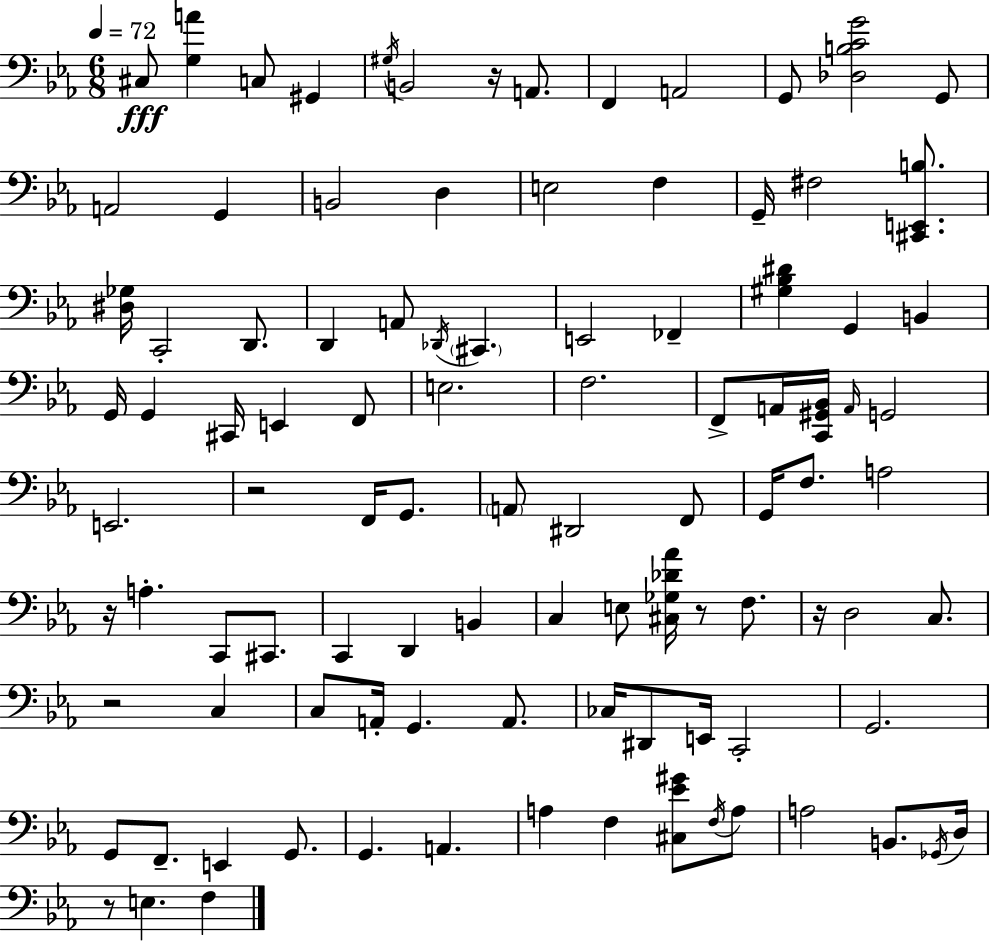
X:1
T:
M:6/8
L:1/8
Q:1/4=72
K:Eb clef=bass
!fff!^C, [G,=A]2 =C, ^G,,2 | {/^G,/2} =B,,4 z/2 =A,,3/2 | F,,2 =A,,4 | G,, [_D,=B,CG]4 G,, |
=A,,4 G,,2 | =B,,4 D,2 | =E,4 F,2 | !tenuto!G,,/2 ^F,4 [^C,,=E,,=B,]3/2 |
[^D,_G,]/2 .C,,4 =D,,3/2 | D,,2 =A,, {/_D,,/2} ^C,,3 | =E,,4 !tenuto!_F,,2 | [^G,B,^D]2 =G,,2 =B,,2 |
G,,/2 G,,2 ^C,,/2 =E,,2 F,, | =E,6 | F,6 | !accent!F,, =A,,/2 [C,,^G,,B,,]/2 {=A,,/2} =G,,4 |
=E,,6 | z4 F,,/2 G,,3/2 | =A,, ^D,,4 F,, | G,,/2 F,3/2 =A,4 |
z/2 .=A,3 C,, ^C,,3/2 | C,,2 D,,2 =B,,2 | C,2 =E, [^C,_G,_DA]/2 z F,3/2 | z/2 D,4 C,3/2 |
z4 C,2 | C, .=A,,/2 G,,3 =A,,3/2 | _C,/2 ^D,, =E,,/2 .=C,,4 | G,,6 |
G,, !tenuto!F,,3/2 =E,,2 G,,3/2 | G,,3 =A,,3 | =A,2 F,2 [^C,E^G] {/F,/2} =A, | =A,4 =B,,3/2 {/_G,,/2} D,/2 |
z =E,3 F,2 |]